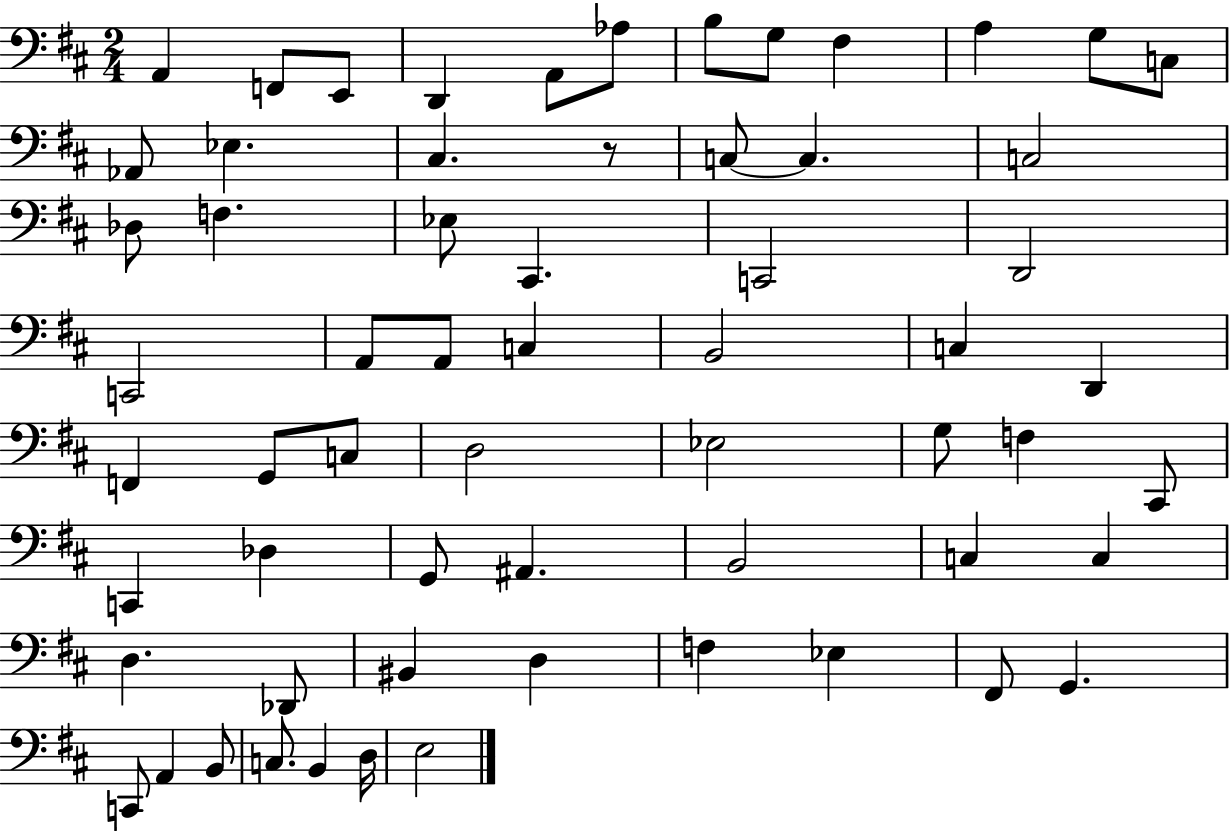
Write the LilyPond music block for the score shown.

{
  \clef bass
  \numericTimeSignature
  \time 2/4
  \key d \major
  a,4 f,8 e,8 | d,4 a,8 aes8 | b8 g8 fis4 | a4 g8 c8 | \break aes,8 ees4. | cis4. r8 | c8~ c4. | c2 | \break des8 f4. | ees8 cis,4. | c,2 | d,2 | \break c,2 | a,8 a,8 c4 | b,2 | c4 d,4 | \break f,4 g,8 c8 | d2 | ees2 | g8 f4 cis,8 | \break c,4 des4 | g,8 ais,4. | b,2 | c4 c4 | \break d4. des,8 | bis,4 d4 | f4 ees4 | fis,8 g,4. | \break c,8 a,4 b,8 | c8. b,4 d16 | e2 | \bar "|."
}